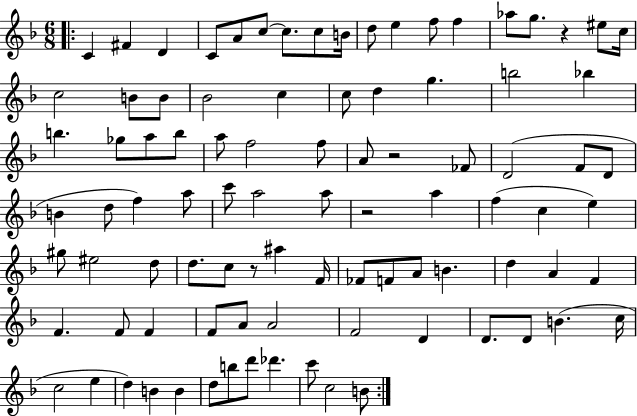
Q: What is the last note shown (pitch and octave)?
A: B4